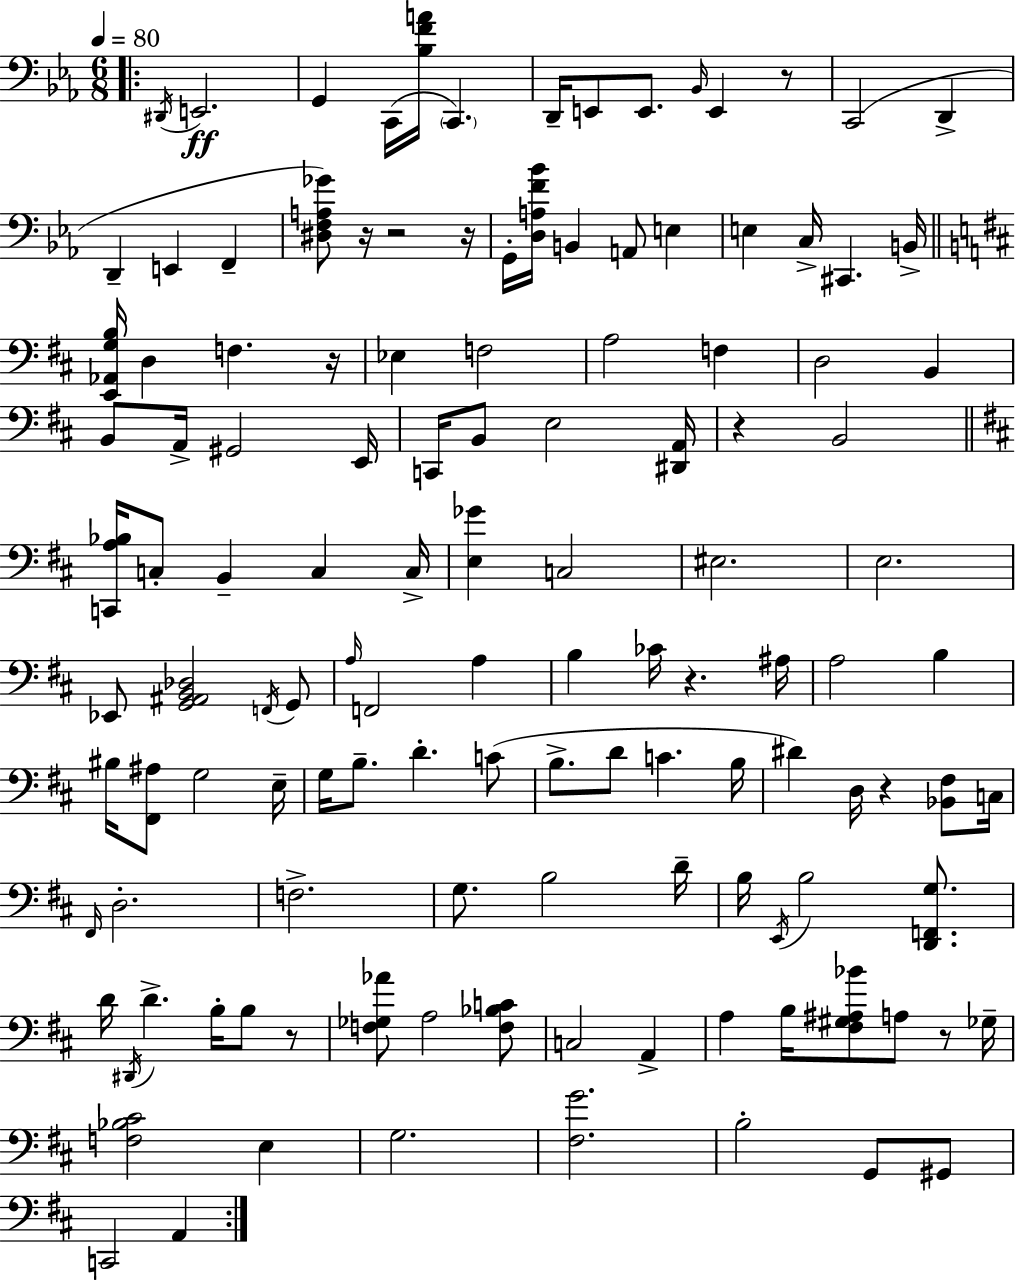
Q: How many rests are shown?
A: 10